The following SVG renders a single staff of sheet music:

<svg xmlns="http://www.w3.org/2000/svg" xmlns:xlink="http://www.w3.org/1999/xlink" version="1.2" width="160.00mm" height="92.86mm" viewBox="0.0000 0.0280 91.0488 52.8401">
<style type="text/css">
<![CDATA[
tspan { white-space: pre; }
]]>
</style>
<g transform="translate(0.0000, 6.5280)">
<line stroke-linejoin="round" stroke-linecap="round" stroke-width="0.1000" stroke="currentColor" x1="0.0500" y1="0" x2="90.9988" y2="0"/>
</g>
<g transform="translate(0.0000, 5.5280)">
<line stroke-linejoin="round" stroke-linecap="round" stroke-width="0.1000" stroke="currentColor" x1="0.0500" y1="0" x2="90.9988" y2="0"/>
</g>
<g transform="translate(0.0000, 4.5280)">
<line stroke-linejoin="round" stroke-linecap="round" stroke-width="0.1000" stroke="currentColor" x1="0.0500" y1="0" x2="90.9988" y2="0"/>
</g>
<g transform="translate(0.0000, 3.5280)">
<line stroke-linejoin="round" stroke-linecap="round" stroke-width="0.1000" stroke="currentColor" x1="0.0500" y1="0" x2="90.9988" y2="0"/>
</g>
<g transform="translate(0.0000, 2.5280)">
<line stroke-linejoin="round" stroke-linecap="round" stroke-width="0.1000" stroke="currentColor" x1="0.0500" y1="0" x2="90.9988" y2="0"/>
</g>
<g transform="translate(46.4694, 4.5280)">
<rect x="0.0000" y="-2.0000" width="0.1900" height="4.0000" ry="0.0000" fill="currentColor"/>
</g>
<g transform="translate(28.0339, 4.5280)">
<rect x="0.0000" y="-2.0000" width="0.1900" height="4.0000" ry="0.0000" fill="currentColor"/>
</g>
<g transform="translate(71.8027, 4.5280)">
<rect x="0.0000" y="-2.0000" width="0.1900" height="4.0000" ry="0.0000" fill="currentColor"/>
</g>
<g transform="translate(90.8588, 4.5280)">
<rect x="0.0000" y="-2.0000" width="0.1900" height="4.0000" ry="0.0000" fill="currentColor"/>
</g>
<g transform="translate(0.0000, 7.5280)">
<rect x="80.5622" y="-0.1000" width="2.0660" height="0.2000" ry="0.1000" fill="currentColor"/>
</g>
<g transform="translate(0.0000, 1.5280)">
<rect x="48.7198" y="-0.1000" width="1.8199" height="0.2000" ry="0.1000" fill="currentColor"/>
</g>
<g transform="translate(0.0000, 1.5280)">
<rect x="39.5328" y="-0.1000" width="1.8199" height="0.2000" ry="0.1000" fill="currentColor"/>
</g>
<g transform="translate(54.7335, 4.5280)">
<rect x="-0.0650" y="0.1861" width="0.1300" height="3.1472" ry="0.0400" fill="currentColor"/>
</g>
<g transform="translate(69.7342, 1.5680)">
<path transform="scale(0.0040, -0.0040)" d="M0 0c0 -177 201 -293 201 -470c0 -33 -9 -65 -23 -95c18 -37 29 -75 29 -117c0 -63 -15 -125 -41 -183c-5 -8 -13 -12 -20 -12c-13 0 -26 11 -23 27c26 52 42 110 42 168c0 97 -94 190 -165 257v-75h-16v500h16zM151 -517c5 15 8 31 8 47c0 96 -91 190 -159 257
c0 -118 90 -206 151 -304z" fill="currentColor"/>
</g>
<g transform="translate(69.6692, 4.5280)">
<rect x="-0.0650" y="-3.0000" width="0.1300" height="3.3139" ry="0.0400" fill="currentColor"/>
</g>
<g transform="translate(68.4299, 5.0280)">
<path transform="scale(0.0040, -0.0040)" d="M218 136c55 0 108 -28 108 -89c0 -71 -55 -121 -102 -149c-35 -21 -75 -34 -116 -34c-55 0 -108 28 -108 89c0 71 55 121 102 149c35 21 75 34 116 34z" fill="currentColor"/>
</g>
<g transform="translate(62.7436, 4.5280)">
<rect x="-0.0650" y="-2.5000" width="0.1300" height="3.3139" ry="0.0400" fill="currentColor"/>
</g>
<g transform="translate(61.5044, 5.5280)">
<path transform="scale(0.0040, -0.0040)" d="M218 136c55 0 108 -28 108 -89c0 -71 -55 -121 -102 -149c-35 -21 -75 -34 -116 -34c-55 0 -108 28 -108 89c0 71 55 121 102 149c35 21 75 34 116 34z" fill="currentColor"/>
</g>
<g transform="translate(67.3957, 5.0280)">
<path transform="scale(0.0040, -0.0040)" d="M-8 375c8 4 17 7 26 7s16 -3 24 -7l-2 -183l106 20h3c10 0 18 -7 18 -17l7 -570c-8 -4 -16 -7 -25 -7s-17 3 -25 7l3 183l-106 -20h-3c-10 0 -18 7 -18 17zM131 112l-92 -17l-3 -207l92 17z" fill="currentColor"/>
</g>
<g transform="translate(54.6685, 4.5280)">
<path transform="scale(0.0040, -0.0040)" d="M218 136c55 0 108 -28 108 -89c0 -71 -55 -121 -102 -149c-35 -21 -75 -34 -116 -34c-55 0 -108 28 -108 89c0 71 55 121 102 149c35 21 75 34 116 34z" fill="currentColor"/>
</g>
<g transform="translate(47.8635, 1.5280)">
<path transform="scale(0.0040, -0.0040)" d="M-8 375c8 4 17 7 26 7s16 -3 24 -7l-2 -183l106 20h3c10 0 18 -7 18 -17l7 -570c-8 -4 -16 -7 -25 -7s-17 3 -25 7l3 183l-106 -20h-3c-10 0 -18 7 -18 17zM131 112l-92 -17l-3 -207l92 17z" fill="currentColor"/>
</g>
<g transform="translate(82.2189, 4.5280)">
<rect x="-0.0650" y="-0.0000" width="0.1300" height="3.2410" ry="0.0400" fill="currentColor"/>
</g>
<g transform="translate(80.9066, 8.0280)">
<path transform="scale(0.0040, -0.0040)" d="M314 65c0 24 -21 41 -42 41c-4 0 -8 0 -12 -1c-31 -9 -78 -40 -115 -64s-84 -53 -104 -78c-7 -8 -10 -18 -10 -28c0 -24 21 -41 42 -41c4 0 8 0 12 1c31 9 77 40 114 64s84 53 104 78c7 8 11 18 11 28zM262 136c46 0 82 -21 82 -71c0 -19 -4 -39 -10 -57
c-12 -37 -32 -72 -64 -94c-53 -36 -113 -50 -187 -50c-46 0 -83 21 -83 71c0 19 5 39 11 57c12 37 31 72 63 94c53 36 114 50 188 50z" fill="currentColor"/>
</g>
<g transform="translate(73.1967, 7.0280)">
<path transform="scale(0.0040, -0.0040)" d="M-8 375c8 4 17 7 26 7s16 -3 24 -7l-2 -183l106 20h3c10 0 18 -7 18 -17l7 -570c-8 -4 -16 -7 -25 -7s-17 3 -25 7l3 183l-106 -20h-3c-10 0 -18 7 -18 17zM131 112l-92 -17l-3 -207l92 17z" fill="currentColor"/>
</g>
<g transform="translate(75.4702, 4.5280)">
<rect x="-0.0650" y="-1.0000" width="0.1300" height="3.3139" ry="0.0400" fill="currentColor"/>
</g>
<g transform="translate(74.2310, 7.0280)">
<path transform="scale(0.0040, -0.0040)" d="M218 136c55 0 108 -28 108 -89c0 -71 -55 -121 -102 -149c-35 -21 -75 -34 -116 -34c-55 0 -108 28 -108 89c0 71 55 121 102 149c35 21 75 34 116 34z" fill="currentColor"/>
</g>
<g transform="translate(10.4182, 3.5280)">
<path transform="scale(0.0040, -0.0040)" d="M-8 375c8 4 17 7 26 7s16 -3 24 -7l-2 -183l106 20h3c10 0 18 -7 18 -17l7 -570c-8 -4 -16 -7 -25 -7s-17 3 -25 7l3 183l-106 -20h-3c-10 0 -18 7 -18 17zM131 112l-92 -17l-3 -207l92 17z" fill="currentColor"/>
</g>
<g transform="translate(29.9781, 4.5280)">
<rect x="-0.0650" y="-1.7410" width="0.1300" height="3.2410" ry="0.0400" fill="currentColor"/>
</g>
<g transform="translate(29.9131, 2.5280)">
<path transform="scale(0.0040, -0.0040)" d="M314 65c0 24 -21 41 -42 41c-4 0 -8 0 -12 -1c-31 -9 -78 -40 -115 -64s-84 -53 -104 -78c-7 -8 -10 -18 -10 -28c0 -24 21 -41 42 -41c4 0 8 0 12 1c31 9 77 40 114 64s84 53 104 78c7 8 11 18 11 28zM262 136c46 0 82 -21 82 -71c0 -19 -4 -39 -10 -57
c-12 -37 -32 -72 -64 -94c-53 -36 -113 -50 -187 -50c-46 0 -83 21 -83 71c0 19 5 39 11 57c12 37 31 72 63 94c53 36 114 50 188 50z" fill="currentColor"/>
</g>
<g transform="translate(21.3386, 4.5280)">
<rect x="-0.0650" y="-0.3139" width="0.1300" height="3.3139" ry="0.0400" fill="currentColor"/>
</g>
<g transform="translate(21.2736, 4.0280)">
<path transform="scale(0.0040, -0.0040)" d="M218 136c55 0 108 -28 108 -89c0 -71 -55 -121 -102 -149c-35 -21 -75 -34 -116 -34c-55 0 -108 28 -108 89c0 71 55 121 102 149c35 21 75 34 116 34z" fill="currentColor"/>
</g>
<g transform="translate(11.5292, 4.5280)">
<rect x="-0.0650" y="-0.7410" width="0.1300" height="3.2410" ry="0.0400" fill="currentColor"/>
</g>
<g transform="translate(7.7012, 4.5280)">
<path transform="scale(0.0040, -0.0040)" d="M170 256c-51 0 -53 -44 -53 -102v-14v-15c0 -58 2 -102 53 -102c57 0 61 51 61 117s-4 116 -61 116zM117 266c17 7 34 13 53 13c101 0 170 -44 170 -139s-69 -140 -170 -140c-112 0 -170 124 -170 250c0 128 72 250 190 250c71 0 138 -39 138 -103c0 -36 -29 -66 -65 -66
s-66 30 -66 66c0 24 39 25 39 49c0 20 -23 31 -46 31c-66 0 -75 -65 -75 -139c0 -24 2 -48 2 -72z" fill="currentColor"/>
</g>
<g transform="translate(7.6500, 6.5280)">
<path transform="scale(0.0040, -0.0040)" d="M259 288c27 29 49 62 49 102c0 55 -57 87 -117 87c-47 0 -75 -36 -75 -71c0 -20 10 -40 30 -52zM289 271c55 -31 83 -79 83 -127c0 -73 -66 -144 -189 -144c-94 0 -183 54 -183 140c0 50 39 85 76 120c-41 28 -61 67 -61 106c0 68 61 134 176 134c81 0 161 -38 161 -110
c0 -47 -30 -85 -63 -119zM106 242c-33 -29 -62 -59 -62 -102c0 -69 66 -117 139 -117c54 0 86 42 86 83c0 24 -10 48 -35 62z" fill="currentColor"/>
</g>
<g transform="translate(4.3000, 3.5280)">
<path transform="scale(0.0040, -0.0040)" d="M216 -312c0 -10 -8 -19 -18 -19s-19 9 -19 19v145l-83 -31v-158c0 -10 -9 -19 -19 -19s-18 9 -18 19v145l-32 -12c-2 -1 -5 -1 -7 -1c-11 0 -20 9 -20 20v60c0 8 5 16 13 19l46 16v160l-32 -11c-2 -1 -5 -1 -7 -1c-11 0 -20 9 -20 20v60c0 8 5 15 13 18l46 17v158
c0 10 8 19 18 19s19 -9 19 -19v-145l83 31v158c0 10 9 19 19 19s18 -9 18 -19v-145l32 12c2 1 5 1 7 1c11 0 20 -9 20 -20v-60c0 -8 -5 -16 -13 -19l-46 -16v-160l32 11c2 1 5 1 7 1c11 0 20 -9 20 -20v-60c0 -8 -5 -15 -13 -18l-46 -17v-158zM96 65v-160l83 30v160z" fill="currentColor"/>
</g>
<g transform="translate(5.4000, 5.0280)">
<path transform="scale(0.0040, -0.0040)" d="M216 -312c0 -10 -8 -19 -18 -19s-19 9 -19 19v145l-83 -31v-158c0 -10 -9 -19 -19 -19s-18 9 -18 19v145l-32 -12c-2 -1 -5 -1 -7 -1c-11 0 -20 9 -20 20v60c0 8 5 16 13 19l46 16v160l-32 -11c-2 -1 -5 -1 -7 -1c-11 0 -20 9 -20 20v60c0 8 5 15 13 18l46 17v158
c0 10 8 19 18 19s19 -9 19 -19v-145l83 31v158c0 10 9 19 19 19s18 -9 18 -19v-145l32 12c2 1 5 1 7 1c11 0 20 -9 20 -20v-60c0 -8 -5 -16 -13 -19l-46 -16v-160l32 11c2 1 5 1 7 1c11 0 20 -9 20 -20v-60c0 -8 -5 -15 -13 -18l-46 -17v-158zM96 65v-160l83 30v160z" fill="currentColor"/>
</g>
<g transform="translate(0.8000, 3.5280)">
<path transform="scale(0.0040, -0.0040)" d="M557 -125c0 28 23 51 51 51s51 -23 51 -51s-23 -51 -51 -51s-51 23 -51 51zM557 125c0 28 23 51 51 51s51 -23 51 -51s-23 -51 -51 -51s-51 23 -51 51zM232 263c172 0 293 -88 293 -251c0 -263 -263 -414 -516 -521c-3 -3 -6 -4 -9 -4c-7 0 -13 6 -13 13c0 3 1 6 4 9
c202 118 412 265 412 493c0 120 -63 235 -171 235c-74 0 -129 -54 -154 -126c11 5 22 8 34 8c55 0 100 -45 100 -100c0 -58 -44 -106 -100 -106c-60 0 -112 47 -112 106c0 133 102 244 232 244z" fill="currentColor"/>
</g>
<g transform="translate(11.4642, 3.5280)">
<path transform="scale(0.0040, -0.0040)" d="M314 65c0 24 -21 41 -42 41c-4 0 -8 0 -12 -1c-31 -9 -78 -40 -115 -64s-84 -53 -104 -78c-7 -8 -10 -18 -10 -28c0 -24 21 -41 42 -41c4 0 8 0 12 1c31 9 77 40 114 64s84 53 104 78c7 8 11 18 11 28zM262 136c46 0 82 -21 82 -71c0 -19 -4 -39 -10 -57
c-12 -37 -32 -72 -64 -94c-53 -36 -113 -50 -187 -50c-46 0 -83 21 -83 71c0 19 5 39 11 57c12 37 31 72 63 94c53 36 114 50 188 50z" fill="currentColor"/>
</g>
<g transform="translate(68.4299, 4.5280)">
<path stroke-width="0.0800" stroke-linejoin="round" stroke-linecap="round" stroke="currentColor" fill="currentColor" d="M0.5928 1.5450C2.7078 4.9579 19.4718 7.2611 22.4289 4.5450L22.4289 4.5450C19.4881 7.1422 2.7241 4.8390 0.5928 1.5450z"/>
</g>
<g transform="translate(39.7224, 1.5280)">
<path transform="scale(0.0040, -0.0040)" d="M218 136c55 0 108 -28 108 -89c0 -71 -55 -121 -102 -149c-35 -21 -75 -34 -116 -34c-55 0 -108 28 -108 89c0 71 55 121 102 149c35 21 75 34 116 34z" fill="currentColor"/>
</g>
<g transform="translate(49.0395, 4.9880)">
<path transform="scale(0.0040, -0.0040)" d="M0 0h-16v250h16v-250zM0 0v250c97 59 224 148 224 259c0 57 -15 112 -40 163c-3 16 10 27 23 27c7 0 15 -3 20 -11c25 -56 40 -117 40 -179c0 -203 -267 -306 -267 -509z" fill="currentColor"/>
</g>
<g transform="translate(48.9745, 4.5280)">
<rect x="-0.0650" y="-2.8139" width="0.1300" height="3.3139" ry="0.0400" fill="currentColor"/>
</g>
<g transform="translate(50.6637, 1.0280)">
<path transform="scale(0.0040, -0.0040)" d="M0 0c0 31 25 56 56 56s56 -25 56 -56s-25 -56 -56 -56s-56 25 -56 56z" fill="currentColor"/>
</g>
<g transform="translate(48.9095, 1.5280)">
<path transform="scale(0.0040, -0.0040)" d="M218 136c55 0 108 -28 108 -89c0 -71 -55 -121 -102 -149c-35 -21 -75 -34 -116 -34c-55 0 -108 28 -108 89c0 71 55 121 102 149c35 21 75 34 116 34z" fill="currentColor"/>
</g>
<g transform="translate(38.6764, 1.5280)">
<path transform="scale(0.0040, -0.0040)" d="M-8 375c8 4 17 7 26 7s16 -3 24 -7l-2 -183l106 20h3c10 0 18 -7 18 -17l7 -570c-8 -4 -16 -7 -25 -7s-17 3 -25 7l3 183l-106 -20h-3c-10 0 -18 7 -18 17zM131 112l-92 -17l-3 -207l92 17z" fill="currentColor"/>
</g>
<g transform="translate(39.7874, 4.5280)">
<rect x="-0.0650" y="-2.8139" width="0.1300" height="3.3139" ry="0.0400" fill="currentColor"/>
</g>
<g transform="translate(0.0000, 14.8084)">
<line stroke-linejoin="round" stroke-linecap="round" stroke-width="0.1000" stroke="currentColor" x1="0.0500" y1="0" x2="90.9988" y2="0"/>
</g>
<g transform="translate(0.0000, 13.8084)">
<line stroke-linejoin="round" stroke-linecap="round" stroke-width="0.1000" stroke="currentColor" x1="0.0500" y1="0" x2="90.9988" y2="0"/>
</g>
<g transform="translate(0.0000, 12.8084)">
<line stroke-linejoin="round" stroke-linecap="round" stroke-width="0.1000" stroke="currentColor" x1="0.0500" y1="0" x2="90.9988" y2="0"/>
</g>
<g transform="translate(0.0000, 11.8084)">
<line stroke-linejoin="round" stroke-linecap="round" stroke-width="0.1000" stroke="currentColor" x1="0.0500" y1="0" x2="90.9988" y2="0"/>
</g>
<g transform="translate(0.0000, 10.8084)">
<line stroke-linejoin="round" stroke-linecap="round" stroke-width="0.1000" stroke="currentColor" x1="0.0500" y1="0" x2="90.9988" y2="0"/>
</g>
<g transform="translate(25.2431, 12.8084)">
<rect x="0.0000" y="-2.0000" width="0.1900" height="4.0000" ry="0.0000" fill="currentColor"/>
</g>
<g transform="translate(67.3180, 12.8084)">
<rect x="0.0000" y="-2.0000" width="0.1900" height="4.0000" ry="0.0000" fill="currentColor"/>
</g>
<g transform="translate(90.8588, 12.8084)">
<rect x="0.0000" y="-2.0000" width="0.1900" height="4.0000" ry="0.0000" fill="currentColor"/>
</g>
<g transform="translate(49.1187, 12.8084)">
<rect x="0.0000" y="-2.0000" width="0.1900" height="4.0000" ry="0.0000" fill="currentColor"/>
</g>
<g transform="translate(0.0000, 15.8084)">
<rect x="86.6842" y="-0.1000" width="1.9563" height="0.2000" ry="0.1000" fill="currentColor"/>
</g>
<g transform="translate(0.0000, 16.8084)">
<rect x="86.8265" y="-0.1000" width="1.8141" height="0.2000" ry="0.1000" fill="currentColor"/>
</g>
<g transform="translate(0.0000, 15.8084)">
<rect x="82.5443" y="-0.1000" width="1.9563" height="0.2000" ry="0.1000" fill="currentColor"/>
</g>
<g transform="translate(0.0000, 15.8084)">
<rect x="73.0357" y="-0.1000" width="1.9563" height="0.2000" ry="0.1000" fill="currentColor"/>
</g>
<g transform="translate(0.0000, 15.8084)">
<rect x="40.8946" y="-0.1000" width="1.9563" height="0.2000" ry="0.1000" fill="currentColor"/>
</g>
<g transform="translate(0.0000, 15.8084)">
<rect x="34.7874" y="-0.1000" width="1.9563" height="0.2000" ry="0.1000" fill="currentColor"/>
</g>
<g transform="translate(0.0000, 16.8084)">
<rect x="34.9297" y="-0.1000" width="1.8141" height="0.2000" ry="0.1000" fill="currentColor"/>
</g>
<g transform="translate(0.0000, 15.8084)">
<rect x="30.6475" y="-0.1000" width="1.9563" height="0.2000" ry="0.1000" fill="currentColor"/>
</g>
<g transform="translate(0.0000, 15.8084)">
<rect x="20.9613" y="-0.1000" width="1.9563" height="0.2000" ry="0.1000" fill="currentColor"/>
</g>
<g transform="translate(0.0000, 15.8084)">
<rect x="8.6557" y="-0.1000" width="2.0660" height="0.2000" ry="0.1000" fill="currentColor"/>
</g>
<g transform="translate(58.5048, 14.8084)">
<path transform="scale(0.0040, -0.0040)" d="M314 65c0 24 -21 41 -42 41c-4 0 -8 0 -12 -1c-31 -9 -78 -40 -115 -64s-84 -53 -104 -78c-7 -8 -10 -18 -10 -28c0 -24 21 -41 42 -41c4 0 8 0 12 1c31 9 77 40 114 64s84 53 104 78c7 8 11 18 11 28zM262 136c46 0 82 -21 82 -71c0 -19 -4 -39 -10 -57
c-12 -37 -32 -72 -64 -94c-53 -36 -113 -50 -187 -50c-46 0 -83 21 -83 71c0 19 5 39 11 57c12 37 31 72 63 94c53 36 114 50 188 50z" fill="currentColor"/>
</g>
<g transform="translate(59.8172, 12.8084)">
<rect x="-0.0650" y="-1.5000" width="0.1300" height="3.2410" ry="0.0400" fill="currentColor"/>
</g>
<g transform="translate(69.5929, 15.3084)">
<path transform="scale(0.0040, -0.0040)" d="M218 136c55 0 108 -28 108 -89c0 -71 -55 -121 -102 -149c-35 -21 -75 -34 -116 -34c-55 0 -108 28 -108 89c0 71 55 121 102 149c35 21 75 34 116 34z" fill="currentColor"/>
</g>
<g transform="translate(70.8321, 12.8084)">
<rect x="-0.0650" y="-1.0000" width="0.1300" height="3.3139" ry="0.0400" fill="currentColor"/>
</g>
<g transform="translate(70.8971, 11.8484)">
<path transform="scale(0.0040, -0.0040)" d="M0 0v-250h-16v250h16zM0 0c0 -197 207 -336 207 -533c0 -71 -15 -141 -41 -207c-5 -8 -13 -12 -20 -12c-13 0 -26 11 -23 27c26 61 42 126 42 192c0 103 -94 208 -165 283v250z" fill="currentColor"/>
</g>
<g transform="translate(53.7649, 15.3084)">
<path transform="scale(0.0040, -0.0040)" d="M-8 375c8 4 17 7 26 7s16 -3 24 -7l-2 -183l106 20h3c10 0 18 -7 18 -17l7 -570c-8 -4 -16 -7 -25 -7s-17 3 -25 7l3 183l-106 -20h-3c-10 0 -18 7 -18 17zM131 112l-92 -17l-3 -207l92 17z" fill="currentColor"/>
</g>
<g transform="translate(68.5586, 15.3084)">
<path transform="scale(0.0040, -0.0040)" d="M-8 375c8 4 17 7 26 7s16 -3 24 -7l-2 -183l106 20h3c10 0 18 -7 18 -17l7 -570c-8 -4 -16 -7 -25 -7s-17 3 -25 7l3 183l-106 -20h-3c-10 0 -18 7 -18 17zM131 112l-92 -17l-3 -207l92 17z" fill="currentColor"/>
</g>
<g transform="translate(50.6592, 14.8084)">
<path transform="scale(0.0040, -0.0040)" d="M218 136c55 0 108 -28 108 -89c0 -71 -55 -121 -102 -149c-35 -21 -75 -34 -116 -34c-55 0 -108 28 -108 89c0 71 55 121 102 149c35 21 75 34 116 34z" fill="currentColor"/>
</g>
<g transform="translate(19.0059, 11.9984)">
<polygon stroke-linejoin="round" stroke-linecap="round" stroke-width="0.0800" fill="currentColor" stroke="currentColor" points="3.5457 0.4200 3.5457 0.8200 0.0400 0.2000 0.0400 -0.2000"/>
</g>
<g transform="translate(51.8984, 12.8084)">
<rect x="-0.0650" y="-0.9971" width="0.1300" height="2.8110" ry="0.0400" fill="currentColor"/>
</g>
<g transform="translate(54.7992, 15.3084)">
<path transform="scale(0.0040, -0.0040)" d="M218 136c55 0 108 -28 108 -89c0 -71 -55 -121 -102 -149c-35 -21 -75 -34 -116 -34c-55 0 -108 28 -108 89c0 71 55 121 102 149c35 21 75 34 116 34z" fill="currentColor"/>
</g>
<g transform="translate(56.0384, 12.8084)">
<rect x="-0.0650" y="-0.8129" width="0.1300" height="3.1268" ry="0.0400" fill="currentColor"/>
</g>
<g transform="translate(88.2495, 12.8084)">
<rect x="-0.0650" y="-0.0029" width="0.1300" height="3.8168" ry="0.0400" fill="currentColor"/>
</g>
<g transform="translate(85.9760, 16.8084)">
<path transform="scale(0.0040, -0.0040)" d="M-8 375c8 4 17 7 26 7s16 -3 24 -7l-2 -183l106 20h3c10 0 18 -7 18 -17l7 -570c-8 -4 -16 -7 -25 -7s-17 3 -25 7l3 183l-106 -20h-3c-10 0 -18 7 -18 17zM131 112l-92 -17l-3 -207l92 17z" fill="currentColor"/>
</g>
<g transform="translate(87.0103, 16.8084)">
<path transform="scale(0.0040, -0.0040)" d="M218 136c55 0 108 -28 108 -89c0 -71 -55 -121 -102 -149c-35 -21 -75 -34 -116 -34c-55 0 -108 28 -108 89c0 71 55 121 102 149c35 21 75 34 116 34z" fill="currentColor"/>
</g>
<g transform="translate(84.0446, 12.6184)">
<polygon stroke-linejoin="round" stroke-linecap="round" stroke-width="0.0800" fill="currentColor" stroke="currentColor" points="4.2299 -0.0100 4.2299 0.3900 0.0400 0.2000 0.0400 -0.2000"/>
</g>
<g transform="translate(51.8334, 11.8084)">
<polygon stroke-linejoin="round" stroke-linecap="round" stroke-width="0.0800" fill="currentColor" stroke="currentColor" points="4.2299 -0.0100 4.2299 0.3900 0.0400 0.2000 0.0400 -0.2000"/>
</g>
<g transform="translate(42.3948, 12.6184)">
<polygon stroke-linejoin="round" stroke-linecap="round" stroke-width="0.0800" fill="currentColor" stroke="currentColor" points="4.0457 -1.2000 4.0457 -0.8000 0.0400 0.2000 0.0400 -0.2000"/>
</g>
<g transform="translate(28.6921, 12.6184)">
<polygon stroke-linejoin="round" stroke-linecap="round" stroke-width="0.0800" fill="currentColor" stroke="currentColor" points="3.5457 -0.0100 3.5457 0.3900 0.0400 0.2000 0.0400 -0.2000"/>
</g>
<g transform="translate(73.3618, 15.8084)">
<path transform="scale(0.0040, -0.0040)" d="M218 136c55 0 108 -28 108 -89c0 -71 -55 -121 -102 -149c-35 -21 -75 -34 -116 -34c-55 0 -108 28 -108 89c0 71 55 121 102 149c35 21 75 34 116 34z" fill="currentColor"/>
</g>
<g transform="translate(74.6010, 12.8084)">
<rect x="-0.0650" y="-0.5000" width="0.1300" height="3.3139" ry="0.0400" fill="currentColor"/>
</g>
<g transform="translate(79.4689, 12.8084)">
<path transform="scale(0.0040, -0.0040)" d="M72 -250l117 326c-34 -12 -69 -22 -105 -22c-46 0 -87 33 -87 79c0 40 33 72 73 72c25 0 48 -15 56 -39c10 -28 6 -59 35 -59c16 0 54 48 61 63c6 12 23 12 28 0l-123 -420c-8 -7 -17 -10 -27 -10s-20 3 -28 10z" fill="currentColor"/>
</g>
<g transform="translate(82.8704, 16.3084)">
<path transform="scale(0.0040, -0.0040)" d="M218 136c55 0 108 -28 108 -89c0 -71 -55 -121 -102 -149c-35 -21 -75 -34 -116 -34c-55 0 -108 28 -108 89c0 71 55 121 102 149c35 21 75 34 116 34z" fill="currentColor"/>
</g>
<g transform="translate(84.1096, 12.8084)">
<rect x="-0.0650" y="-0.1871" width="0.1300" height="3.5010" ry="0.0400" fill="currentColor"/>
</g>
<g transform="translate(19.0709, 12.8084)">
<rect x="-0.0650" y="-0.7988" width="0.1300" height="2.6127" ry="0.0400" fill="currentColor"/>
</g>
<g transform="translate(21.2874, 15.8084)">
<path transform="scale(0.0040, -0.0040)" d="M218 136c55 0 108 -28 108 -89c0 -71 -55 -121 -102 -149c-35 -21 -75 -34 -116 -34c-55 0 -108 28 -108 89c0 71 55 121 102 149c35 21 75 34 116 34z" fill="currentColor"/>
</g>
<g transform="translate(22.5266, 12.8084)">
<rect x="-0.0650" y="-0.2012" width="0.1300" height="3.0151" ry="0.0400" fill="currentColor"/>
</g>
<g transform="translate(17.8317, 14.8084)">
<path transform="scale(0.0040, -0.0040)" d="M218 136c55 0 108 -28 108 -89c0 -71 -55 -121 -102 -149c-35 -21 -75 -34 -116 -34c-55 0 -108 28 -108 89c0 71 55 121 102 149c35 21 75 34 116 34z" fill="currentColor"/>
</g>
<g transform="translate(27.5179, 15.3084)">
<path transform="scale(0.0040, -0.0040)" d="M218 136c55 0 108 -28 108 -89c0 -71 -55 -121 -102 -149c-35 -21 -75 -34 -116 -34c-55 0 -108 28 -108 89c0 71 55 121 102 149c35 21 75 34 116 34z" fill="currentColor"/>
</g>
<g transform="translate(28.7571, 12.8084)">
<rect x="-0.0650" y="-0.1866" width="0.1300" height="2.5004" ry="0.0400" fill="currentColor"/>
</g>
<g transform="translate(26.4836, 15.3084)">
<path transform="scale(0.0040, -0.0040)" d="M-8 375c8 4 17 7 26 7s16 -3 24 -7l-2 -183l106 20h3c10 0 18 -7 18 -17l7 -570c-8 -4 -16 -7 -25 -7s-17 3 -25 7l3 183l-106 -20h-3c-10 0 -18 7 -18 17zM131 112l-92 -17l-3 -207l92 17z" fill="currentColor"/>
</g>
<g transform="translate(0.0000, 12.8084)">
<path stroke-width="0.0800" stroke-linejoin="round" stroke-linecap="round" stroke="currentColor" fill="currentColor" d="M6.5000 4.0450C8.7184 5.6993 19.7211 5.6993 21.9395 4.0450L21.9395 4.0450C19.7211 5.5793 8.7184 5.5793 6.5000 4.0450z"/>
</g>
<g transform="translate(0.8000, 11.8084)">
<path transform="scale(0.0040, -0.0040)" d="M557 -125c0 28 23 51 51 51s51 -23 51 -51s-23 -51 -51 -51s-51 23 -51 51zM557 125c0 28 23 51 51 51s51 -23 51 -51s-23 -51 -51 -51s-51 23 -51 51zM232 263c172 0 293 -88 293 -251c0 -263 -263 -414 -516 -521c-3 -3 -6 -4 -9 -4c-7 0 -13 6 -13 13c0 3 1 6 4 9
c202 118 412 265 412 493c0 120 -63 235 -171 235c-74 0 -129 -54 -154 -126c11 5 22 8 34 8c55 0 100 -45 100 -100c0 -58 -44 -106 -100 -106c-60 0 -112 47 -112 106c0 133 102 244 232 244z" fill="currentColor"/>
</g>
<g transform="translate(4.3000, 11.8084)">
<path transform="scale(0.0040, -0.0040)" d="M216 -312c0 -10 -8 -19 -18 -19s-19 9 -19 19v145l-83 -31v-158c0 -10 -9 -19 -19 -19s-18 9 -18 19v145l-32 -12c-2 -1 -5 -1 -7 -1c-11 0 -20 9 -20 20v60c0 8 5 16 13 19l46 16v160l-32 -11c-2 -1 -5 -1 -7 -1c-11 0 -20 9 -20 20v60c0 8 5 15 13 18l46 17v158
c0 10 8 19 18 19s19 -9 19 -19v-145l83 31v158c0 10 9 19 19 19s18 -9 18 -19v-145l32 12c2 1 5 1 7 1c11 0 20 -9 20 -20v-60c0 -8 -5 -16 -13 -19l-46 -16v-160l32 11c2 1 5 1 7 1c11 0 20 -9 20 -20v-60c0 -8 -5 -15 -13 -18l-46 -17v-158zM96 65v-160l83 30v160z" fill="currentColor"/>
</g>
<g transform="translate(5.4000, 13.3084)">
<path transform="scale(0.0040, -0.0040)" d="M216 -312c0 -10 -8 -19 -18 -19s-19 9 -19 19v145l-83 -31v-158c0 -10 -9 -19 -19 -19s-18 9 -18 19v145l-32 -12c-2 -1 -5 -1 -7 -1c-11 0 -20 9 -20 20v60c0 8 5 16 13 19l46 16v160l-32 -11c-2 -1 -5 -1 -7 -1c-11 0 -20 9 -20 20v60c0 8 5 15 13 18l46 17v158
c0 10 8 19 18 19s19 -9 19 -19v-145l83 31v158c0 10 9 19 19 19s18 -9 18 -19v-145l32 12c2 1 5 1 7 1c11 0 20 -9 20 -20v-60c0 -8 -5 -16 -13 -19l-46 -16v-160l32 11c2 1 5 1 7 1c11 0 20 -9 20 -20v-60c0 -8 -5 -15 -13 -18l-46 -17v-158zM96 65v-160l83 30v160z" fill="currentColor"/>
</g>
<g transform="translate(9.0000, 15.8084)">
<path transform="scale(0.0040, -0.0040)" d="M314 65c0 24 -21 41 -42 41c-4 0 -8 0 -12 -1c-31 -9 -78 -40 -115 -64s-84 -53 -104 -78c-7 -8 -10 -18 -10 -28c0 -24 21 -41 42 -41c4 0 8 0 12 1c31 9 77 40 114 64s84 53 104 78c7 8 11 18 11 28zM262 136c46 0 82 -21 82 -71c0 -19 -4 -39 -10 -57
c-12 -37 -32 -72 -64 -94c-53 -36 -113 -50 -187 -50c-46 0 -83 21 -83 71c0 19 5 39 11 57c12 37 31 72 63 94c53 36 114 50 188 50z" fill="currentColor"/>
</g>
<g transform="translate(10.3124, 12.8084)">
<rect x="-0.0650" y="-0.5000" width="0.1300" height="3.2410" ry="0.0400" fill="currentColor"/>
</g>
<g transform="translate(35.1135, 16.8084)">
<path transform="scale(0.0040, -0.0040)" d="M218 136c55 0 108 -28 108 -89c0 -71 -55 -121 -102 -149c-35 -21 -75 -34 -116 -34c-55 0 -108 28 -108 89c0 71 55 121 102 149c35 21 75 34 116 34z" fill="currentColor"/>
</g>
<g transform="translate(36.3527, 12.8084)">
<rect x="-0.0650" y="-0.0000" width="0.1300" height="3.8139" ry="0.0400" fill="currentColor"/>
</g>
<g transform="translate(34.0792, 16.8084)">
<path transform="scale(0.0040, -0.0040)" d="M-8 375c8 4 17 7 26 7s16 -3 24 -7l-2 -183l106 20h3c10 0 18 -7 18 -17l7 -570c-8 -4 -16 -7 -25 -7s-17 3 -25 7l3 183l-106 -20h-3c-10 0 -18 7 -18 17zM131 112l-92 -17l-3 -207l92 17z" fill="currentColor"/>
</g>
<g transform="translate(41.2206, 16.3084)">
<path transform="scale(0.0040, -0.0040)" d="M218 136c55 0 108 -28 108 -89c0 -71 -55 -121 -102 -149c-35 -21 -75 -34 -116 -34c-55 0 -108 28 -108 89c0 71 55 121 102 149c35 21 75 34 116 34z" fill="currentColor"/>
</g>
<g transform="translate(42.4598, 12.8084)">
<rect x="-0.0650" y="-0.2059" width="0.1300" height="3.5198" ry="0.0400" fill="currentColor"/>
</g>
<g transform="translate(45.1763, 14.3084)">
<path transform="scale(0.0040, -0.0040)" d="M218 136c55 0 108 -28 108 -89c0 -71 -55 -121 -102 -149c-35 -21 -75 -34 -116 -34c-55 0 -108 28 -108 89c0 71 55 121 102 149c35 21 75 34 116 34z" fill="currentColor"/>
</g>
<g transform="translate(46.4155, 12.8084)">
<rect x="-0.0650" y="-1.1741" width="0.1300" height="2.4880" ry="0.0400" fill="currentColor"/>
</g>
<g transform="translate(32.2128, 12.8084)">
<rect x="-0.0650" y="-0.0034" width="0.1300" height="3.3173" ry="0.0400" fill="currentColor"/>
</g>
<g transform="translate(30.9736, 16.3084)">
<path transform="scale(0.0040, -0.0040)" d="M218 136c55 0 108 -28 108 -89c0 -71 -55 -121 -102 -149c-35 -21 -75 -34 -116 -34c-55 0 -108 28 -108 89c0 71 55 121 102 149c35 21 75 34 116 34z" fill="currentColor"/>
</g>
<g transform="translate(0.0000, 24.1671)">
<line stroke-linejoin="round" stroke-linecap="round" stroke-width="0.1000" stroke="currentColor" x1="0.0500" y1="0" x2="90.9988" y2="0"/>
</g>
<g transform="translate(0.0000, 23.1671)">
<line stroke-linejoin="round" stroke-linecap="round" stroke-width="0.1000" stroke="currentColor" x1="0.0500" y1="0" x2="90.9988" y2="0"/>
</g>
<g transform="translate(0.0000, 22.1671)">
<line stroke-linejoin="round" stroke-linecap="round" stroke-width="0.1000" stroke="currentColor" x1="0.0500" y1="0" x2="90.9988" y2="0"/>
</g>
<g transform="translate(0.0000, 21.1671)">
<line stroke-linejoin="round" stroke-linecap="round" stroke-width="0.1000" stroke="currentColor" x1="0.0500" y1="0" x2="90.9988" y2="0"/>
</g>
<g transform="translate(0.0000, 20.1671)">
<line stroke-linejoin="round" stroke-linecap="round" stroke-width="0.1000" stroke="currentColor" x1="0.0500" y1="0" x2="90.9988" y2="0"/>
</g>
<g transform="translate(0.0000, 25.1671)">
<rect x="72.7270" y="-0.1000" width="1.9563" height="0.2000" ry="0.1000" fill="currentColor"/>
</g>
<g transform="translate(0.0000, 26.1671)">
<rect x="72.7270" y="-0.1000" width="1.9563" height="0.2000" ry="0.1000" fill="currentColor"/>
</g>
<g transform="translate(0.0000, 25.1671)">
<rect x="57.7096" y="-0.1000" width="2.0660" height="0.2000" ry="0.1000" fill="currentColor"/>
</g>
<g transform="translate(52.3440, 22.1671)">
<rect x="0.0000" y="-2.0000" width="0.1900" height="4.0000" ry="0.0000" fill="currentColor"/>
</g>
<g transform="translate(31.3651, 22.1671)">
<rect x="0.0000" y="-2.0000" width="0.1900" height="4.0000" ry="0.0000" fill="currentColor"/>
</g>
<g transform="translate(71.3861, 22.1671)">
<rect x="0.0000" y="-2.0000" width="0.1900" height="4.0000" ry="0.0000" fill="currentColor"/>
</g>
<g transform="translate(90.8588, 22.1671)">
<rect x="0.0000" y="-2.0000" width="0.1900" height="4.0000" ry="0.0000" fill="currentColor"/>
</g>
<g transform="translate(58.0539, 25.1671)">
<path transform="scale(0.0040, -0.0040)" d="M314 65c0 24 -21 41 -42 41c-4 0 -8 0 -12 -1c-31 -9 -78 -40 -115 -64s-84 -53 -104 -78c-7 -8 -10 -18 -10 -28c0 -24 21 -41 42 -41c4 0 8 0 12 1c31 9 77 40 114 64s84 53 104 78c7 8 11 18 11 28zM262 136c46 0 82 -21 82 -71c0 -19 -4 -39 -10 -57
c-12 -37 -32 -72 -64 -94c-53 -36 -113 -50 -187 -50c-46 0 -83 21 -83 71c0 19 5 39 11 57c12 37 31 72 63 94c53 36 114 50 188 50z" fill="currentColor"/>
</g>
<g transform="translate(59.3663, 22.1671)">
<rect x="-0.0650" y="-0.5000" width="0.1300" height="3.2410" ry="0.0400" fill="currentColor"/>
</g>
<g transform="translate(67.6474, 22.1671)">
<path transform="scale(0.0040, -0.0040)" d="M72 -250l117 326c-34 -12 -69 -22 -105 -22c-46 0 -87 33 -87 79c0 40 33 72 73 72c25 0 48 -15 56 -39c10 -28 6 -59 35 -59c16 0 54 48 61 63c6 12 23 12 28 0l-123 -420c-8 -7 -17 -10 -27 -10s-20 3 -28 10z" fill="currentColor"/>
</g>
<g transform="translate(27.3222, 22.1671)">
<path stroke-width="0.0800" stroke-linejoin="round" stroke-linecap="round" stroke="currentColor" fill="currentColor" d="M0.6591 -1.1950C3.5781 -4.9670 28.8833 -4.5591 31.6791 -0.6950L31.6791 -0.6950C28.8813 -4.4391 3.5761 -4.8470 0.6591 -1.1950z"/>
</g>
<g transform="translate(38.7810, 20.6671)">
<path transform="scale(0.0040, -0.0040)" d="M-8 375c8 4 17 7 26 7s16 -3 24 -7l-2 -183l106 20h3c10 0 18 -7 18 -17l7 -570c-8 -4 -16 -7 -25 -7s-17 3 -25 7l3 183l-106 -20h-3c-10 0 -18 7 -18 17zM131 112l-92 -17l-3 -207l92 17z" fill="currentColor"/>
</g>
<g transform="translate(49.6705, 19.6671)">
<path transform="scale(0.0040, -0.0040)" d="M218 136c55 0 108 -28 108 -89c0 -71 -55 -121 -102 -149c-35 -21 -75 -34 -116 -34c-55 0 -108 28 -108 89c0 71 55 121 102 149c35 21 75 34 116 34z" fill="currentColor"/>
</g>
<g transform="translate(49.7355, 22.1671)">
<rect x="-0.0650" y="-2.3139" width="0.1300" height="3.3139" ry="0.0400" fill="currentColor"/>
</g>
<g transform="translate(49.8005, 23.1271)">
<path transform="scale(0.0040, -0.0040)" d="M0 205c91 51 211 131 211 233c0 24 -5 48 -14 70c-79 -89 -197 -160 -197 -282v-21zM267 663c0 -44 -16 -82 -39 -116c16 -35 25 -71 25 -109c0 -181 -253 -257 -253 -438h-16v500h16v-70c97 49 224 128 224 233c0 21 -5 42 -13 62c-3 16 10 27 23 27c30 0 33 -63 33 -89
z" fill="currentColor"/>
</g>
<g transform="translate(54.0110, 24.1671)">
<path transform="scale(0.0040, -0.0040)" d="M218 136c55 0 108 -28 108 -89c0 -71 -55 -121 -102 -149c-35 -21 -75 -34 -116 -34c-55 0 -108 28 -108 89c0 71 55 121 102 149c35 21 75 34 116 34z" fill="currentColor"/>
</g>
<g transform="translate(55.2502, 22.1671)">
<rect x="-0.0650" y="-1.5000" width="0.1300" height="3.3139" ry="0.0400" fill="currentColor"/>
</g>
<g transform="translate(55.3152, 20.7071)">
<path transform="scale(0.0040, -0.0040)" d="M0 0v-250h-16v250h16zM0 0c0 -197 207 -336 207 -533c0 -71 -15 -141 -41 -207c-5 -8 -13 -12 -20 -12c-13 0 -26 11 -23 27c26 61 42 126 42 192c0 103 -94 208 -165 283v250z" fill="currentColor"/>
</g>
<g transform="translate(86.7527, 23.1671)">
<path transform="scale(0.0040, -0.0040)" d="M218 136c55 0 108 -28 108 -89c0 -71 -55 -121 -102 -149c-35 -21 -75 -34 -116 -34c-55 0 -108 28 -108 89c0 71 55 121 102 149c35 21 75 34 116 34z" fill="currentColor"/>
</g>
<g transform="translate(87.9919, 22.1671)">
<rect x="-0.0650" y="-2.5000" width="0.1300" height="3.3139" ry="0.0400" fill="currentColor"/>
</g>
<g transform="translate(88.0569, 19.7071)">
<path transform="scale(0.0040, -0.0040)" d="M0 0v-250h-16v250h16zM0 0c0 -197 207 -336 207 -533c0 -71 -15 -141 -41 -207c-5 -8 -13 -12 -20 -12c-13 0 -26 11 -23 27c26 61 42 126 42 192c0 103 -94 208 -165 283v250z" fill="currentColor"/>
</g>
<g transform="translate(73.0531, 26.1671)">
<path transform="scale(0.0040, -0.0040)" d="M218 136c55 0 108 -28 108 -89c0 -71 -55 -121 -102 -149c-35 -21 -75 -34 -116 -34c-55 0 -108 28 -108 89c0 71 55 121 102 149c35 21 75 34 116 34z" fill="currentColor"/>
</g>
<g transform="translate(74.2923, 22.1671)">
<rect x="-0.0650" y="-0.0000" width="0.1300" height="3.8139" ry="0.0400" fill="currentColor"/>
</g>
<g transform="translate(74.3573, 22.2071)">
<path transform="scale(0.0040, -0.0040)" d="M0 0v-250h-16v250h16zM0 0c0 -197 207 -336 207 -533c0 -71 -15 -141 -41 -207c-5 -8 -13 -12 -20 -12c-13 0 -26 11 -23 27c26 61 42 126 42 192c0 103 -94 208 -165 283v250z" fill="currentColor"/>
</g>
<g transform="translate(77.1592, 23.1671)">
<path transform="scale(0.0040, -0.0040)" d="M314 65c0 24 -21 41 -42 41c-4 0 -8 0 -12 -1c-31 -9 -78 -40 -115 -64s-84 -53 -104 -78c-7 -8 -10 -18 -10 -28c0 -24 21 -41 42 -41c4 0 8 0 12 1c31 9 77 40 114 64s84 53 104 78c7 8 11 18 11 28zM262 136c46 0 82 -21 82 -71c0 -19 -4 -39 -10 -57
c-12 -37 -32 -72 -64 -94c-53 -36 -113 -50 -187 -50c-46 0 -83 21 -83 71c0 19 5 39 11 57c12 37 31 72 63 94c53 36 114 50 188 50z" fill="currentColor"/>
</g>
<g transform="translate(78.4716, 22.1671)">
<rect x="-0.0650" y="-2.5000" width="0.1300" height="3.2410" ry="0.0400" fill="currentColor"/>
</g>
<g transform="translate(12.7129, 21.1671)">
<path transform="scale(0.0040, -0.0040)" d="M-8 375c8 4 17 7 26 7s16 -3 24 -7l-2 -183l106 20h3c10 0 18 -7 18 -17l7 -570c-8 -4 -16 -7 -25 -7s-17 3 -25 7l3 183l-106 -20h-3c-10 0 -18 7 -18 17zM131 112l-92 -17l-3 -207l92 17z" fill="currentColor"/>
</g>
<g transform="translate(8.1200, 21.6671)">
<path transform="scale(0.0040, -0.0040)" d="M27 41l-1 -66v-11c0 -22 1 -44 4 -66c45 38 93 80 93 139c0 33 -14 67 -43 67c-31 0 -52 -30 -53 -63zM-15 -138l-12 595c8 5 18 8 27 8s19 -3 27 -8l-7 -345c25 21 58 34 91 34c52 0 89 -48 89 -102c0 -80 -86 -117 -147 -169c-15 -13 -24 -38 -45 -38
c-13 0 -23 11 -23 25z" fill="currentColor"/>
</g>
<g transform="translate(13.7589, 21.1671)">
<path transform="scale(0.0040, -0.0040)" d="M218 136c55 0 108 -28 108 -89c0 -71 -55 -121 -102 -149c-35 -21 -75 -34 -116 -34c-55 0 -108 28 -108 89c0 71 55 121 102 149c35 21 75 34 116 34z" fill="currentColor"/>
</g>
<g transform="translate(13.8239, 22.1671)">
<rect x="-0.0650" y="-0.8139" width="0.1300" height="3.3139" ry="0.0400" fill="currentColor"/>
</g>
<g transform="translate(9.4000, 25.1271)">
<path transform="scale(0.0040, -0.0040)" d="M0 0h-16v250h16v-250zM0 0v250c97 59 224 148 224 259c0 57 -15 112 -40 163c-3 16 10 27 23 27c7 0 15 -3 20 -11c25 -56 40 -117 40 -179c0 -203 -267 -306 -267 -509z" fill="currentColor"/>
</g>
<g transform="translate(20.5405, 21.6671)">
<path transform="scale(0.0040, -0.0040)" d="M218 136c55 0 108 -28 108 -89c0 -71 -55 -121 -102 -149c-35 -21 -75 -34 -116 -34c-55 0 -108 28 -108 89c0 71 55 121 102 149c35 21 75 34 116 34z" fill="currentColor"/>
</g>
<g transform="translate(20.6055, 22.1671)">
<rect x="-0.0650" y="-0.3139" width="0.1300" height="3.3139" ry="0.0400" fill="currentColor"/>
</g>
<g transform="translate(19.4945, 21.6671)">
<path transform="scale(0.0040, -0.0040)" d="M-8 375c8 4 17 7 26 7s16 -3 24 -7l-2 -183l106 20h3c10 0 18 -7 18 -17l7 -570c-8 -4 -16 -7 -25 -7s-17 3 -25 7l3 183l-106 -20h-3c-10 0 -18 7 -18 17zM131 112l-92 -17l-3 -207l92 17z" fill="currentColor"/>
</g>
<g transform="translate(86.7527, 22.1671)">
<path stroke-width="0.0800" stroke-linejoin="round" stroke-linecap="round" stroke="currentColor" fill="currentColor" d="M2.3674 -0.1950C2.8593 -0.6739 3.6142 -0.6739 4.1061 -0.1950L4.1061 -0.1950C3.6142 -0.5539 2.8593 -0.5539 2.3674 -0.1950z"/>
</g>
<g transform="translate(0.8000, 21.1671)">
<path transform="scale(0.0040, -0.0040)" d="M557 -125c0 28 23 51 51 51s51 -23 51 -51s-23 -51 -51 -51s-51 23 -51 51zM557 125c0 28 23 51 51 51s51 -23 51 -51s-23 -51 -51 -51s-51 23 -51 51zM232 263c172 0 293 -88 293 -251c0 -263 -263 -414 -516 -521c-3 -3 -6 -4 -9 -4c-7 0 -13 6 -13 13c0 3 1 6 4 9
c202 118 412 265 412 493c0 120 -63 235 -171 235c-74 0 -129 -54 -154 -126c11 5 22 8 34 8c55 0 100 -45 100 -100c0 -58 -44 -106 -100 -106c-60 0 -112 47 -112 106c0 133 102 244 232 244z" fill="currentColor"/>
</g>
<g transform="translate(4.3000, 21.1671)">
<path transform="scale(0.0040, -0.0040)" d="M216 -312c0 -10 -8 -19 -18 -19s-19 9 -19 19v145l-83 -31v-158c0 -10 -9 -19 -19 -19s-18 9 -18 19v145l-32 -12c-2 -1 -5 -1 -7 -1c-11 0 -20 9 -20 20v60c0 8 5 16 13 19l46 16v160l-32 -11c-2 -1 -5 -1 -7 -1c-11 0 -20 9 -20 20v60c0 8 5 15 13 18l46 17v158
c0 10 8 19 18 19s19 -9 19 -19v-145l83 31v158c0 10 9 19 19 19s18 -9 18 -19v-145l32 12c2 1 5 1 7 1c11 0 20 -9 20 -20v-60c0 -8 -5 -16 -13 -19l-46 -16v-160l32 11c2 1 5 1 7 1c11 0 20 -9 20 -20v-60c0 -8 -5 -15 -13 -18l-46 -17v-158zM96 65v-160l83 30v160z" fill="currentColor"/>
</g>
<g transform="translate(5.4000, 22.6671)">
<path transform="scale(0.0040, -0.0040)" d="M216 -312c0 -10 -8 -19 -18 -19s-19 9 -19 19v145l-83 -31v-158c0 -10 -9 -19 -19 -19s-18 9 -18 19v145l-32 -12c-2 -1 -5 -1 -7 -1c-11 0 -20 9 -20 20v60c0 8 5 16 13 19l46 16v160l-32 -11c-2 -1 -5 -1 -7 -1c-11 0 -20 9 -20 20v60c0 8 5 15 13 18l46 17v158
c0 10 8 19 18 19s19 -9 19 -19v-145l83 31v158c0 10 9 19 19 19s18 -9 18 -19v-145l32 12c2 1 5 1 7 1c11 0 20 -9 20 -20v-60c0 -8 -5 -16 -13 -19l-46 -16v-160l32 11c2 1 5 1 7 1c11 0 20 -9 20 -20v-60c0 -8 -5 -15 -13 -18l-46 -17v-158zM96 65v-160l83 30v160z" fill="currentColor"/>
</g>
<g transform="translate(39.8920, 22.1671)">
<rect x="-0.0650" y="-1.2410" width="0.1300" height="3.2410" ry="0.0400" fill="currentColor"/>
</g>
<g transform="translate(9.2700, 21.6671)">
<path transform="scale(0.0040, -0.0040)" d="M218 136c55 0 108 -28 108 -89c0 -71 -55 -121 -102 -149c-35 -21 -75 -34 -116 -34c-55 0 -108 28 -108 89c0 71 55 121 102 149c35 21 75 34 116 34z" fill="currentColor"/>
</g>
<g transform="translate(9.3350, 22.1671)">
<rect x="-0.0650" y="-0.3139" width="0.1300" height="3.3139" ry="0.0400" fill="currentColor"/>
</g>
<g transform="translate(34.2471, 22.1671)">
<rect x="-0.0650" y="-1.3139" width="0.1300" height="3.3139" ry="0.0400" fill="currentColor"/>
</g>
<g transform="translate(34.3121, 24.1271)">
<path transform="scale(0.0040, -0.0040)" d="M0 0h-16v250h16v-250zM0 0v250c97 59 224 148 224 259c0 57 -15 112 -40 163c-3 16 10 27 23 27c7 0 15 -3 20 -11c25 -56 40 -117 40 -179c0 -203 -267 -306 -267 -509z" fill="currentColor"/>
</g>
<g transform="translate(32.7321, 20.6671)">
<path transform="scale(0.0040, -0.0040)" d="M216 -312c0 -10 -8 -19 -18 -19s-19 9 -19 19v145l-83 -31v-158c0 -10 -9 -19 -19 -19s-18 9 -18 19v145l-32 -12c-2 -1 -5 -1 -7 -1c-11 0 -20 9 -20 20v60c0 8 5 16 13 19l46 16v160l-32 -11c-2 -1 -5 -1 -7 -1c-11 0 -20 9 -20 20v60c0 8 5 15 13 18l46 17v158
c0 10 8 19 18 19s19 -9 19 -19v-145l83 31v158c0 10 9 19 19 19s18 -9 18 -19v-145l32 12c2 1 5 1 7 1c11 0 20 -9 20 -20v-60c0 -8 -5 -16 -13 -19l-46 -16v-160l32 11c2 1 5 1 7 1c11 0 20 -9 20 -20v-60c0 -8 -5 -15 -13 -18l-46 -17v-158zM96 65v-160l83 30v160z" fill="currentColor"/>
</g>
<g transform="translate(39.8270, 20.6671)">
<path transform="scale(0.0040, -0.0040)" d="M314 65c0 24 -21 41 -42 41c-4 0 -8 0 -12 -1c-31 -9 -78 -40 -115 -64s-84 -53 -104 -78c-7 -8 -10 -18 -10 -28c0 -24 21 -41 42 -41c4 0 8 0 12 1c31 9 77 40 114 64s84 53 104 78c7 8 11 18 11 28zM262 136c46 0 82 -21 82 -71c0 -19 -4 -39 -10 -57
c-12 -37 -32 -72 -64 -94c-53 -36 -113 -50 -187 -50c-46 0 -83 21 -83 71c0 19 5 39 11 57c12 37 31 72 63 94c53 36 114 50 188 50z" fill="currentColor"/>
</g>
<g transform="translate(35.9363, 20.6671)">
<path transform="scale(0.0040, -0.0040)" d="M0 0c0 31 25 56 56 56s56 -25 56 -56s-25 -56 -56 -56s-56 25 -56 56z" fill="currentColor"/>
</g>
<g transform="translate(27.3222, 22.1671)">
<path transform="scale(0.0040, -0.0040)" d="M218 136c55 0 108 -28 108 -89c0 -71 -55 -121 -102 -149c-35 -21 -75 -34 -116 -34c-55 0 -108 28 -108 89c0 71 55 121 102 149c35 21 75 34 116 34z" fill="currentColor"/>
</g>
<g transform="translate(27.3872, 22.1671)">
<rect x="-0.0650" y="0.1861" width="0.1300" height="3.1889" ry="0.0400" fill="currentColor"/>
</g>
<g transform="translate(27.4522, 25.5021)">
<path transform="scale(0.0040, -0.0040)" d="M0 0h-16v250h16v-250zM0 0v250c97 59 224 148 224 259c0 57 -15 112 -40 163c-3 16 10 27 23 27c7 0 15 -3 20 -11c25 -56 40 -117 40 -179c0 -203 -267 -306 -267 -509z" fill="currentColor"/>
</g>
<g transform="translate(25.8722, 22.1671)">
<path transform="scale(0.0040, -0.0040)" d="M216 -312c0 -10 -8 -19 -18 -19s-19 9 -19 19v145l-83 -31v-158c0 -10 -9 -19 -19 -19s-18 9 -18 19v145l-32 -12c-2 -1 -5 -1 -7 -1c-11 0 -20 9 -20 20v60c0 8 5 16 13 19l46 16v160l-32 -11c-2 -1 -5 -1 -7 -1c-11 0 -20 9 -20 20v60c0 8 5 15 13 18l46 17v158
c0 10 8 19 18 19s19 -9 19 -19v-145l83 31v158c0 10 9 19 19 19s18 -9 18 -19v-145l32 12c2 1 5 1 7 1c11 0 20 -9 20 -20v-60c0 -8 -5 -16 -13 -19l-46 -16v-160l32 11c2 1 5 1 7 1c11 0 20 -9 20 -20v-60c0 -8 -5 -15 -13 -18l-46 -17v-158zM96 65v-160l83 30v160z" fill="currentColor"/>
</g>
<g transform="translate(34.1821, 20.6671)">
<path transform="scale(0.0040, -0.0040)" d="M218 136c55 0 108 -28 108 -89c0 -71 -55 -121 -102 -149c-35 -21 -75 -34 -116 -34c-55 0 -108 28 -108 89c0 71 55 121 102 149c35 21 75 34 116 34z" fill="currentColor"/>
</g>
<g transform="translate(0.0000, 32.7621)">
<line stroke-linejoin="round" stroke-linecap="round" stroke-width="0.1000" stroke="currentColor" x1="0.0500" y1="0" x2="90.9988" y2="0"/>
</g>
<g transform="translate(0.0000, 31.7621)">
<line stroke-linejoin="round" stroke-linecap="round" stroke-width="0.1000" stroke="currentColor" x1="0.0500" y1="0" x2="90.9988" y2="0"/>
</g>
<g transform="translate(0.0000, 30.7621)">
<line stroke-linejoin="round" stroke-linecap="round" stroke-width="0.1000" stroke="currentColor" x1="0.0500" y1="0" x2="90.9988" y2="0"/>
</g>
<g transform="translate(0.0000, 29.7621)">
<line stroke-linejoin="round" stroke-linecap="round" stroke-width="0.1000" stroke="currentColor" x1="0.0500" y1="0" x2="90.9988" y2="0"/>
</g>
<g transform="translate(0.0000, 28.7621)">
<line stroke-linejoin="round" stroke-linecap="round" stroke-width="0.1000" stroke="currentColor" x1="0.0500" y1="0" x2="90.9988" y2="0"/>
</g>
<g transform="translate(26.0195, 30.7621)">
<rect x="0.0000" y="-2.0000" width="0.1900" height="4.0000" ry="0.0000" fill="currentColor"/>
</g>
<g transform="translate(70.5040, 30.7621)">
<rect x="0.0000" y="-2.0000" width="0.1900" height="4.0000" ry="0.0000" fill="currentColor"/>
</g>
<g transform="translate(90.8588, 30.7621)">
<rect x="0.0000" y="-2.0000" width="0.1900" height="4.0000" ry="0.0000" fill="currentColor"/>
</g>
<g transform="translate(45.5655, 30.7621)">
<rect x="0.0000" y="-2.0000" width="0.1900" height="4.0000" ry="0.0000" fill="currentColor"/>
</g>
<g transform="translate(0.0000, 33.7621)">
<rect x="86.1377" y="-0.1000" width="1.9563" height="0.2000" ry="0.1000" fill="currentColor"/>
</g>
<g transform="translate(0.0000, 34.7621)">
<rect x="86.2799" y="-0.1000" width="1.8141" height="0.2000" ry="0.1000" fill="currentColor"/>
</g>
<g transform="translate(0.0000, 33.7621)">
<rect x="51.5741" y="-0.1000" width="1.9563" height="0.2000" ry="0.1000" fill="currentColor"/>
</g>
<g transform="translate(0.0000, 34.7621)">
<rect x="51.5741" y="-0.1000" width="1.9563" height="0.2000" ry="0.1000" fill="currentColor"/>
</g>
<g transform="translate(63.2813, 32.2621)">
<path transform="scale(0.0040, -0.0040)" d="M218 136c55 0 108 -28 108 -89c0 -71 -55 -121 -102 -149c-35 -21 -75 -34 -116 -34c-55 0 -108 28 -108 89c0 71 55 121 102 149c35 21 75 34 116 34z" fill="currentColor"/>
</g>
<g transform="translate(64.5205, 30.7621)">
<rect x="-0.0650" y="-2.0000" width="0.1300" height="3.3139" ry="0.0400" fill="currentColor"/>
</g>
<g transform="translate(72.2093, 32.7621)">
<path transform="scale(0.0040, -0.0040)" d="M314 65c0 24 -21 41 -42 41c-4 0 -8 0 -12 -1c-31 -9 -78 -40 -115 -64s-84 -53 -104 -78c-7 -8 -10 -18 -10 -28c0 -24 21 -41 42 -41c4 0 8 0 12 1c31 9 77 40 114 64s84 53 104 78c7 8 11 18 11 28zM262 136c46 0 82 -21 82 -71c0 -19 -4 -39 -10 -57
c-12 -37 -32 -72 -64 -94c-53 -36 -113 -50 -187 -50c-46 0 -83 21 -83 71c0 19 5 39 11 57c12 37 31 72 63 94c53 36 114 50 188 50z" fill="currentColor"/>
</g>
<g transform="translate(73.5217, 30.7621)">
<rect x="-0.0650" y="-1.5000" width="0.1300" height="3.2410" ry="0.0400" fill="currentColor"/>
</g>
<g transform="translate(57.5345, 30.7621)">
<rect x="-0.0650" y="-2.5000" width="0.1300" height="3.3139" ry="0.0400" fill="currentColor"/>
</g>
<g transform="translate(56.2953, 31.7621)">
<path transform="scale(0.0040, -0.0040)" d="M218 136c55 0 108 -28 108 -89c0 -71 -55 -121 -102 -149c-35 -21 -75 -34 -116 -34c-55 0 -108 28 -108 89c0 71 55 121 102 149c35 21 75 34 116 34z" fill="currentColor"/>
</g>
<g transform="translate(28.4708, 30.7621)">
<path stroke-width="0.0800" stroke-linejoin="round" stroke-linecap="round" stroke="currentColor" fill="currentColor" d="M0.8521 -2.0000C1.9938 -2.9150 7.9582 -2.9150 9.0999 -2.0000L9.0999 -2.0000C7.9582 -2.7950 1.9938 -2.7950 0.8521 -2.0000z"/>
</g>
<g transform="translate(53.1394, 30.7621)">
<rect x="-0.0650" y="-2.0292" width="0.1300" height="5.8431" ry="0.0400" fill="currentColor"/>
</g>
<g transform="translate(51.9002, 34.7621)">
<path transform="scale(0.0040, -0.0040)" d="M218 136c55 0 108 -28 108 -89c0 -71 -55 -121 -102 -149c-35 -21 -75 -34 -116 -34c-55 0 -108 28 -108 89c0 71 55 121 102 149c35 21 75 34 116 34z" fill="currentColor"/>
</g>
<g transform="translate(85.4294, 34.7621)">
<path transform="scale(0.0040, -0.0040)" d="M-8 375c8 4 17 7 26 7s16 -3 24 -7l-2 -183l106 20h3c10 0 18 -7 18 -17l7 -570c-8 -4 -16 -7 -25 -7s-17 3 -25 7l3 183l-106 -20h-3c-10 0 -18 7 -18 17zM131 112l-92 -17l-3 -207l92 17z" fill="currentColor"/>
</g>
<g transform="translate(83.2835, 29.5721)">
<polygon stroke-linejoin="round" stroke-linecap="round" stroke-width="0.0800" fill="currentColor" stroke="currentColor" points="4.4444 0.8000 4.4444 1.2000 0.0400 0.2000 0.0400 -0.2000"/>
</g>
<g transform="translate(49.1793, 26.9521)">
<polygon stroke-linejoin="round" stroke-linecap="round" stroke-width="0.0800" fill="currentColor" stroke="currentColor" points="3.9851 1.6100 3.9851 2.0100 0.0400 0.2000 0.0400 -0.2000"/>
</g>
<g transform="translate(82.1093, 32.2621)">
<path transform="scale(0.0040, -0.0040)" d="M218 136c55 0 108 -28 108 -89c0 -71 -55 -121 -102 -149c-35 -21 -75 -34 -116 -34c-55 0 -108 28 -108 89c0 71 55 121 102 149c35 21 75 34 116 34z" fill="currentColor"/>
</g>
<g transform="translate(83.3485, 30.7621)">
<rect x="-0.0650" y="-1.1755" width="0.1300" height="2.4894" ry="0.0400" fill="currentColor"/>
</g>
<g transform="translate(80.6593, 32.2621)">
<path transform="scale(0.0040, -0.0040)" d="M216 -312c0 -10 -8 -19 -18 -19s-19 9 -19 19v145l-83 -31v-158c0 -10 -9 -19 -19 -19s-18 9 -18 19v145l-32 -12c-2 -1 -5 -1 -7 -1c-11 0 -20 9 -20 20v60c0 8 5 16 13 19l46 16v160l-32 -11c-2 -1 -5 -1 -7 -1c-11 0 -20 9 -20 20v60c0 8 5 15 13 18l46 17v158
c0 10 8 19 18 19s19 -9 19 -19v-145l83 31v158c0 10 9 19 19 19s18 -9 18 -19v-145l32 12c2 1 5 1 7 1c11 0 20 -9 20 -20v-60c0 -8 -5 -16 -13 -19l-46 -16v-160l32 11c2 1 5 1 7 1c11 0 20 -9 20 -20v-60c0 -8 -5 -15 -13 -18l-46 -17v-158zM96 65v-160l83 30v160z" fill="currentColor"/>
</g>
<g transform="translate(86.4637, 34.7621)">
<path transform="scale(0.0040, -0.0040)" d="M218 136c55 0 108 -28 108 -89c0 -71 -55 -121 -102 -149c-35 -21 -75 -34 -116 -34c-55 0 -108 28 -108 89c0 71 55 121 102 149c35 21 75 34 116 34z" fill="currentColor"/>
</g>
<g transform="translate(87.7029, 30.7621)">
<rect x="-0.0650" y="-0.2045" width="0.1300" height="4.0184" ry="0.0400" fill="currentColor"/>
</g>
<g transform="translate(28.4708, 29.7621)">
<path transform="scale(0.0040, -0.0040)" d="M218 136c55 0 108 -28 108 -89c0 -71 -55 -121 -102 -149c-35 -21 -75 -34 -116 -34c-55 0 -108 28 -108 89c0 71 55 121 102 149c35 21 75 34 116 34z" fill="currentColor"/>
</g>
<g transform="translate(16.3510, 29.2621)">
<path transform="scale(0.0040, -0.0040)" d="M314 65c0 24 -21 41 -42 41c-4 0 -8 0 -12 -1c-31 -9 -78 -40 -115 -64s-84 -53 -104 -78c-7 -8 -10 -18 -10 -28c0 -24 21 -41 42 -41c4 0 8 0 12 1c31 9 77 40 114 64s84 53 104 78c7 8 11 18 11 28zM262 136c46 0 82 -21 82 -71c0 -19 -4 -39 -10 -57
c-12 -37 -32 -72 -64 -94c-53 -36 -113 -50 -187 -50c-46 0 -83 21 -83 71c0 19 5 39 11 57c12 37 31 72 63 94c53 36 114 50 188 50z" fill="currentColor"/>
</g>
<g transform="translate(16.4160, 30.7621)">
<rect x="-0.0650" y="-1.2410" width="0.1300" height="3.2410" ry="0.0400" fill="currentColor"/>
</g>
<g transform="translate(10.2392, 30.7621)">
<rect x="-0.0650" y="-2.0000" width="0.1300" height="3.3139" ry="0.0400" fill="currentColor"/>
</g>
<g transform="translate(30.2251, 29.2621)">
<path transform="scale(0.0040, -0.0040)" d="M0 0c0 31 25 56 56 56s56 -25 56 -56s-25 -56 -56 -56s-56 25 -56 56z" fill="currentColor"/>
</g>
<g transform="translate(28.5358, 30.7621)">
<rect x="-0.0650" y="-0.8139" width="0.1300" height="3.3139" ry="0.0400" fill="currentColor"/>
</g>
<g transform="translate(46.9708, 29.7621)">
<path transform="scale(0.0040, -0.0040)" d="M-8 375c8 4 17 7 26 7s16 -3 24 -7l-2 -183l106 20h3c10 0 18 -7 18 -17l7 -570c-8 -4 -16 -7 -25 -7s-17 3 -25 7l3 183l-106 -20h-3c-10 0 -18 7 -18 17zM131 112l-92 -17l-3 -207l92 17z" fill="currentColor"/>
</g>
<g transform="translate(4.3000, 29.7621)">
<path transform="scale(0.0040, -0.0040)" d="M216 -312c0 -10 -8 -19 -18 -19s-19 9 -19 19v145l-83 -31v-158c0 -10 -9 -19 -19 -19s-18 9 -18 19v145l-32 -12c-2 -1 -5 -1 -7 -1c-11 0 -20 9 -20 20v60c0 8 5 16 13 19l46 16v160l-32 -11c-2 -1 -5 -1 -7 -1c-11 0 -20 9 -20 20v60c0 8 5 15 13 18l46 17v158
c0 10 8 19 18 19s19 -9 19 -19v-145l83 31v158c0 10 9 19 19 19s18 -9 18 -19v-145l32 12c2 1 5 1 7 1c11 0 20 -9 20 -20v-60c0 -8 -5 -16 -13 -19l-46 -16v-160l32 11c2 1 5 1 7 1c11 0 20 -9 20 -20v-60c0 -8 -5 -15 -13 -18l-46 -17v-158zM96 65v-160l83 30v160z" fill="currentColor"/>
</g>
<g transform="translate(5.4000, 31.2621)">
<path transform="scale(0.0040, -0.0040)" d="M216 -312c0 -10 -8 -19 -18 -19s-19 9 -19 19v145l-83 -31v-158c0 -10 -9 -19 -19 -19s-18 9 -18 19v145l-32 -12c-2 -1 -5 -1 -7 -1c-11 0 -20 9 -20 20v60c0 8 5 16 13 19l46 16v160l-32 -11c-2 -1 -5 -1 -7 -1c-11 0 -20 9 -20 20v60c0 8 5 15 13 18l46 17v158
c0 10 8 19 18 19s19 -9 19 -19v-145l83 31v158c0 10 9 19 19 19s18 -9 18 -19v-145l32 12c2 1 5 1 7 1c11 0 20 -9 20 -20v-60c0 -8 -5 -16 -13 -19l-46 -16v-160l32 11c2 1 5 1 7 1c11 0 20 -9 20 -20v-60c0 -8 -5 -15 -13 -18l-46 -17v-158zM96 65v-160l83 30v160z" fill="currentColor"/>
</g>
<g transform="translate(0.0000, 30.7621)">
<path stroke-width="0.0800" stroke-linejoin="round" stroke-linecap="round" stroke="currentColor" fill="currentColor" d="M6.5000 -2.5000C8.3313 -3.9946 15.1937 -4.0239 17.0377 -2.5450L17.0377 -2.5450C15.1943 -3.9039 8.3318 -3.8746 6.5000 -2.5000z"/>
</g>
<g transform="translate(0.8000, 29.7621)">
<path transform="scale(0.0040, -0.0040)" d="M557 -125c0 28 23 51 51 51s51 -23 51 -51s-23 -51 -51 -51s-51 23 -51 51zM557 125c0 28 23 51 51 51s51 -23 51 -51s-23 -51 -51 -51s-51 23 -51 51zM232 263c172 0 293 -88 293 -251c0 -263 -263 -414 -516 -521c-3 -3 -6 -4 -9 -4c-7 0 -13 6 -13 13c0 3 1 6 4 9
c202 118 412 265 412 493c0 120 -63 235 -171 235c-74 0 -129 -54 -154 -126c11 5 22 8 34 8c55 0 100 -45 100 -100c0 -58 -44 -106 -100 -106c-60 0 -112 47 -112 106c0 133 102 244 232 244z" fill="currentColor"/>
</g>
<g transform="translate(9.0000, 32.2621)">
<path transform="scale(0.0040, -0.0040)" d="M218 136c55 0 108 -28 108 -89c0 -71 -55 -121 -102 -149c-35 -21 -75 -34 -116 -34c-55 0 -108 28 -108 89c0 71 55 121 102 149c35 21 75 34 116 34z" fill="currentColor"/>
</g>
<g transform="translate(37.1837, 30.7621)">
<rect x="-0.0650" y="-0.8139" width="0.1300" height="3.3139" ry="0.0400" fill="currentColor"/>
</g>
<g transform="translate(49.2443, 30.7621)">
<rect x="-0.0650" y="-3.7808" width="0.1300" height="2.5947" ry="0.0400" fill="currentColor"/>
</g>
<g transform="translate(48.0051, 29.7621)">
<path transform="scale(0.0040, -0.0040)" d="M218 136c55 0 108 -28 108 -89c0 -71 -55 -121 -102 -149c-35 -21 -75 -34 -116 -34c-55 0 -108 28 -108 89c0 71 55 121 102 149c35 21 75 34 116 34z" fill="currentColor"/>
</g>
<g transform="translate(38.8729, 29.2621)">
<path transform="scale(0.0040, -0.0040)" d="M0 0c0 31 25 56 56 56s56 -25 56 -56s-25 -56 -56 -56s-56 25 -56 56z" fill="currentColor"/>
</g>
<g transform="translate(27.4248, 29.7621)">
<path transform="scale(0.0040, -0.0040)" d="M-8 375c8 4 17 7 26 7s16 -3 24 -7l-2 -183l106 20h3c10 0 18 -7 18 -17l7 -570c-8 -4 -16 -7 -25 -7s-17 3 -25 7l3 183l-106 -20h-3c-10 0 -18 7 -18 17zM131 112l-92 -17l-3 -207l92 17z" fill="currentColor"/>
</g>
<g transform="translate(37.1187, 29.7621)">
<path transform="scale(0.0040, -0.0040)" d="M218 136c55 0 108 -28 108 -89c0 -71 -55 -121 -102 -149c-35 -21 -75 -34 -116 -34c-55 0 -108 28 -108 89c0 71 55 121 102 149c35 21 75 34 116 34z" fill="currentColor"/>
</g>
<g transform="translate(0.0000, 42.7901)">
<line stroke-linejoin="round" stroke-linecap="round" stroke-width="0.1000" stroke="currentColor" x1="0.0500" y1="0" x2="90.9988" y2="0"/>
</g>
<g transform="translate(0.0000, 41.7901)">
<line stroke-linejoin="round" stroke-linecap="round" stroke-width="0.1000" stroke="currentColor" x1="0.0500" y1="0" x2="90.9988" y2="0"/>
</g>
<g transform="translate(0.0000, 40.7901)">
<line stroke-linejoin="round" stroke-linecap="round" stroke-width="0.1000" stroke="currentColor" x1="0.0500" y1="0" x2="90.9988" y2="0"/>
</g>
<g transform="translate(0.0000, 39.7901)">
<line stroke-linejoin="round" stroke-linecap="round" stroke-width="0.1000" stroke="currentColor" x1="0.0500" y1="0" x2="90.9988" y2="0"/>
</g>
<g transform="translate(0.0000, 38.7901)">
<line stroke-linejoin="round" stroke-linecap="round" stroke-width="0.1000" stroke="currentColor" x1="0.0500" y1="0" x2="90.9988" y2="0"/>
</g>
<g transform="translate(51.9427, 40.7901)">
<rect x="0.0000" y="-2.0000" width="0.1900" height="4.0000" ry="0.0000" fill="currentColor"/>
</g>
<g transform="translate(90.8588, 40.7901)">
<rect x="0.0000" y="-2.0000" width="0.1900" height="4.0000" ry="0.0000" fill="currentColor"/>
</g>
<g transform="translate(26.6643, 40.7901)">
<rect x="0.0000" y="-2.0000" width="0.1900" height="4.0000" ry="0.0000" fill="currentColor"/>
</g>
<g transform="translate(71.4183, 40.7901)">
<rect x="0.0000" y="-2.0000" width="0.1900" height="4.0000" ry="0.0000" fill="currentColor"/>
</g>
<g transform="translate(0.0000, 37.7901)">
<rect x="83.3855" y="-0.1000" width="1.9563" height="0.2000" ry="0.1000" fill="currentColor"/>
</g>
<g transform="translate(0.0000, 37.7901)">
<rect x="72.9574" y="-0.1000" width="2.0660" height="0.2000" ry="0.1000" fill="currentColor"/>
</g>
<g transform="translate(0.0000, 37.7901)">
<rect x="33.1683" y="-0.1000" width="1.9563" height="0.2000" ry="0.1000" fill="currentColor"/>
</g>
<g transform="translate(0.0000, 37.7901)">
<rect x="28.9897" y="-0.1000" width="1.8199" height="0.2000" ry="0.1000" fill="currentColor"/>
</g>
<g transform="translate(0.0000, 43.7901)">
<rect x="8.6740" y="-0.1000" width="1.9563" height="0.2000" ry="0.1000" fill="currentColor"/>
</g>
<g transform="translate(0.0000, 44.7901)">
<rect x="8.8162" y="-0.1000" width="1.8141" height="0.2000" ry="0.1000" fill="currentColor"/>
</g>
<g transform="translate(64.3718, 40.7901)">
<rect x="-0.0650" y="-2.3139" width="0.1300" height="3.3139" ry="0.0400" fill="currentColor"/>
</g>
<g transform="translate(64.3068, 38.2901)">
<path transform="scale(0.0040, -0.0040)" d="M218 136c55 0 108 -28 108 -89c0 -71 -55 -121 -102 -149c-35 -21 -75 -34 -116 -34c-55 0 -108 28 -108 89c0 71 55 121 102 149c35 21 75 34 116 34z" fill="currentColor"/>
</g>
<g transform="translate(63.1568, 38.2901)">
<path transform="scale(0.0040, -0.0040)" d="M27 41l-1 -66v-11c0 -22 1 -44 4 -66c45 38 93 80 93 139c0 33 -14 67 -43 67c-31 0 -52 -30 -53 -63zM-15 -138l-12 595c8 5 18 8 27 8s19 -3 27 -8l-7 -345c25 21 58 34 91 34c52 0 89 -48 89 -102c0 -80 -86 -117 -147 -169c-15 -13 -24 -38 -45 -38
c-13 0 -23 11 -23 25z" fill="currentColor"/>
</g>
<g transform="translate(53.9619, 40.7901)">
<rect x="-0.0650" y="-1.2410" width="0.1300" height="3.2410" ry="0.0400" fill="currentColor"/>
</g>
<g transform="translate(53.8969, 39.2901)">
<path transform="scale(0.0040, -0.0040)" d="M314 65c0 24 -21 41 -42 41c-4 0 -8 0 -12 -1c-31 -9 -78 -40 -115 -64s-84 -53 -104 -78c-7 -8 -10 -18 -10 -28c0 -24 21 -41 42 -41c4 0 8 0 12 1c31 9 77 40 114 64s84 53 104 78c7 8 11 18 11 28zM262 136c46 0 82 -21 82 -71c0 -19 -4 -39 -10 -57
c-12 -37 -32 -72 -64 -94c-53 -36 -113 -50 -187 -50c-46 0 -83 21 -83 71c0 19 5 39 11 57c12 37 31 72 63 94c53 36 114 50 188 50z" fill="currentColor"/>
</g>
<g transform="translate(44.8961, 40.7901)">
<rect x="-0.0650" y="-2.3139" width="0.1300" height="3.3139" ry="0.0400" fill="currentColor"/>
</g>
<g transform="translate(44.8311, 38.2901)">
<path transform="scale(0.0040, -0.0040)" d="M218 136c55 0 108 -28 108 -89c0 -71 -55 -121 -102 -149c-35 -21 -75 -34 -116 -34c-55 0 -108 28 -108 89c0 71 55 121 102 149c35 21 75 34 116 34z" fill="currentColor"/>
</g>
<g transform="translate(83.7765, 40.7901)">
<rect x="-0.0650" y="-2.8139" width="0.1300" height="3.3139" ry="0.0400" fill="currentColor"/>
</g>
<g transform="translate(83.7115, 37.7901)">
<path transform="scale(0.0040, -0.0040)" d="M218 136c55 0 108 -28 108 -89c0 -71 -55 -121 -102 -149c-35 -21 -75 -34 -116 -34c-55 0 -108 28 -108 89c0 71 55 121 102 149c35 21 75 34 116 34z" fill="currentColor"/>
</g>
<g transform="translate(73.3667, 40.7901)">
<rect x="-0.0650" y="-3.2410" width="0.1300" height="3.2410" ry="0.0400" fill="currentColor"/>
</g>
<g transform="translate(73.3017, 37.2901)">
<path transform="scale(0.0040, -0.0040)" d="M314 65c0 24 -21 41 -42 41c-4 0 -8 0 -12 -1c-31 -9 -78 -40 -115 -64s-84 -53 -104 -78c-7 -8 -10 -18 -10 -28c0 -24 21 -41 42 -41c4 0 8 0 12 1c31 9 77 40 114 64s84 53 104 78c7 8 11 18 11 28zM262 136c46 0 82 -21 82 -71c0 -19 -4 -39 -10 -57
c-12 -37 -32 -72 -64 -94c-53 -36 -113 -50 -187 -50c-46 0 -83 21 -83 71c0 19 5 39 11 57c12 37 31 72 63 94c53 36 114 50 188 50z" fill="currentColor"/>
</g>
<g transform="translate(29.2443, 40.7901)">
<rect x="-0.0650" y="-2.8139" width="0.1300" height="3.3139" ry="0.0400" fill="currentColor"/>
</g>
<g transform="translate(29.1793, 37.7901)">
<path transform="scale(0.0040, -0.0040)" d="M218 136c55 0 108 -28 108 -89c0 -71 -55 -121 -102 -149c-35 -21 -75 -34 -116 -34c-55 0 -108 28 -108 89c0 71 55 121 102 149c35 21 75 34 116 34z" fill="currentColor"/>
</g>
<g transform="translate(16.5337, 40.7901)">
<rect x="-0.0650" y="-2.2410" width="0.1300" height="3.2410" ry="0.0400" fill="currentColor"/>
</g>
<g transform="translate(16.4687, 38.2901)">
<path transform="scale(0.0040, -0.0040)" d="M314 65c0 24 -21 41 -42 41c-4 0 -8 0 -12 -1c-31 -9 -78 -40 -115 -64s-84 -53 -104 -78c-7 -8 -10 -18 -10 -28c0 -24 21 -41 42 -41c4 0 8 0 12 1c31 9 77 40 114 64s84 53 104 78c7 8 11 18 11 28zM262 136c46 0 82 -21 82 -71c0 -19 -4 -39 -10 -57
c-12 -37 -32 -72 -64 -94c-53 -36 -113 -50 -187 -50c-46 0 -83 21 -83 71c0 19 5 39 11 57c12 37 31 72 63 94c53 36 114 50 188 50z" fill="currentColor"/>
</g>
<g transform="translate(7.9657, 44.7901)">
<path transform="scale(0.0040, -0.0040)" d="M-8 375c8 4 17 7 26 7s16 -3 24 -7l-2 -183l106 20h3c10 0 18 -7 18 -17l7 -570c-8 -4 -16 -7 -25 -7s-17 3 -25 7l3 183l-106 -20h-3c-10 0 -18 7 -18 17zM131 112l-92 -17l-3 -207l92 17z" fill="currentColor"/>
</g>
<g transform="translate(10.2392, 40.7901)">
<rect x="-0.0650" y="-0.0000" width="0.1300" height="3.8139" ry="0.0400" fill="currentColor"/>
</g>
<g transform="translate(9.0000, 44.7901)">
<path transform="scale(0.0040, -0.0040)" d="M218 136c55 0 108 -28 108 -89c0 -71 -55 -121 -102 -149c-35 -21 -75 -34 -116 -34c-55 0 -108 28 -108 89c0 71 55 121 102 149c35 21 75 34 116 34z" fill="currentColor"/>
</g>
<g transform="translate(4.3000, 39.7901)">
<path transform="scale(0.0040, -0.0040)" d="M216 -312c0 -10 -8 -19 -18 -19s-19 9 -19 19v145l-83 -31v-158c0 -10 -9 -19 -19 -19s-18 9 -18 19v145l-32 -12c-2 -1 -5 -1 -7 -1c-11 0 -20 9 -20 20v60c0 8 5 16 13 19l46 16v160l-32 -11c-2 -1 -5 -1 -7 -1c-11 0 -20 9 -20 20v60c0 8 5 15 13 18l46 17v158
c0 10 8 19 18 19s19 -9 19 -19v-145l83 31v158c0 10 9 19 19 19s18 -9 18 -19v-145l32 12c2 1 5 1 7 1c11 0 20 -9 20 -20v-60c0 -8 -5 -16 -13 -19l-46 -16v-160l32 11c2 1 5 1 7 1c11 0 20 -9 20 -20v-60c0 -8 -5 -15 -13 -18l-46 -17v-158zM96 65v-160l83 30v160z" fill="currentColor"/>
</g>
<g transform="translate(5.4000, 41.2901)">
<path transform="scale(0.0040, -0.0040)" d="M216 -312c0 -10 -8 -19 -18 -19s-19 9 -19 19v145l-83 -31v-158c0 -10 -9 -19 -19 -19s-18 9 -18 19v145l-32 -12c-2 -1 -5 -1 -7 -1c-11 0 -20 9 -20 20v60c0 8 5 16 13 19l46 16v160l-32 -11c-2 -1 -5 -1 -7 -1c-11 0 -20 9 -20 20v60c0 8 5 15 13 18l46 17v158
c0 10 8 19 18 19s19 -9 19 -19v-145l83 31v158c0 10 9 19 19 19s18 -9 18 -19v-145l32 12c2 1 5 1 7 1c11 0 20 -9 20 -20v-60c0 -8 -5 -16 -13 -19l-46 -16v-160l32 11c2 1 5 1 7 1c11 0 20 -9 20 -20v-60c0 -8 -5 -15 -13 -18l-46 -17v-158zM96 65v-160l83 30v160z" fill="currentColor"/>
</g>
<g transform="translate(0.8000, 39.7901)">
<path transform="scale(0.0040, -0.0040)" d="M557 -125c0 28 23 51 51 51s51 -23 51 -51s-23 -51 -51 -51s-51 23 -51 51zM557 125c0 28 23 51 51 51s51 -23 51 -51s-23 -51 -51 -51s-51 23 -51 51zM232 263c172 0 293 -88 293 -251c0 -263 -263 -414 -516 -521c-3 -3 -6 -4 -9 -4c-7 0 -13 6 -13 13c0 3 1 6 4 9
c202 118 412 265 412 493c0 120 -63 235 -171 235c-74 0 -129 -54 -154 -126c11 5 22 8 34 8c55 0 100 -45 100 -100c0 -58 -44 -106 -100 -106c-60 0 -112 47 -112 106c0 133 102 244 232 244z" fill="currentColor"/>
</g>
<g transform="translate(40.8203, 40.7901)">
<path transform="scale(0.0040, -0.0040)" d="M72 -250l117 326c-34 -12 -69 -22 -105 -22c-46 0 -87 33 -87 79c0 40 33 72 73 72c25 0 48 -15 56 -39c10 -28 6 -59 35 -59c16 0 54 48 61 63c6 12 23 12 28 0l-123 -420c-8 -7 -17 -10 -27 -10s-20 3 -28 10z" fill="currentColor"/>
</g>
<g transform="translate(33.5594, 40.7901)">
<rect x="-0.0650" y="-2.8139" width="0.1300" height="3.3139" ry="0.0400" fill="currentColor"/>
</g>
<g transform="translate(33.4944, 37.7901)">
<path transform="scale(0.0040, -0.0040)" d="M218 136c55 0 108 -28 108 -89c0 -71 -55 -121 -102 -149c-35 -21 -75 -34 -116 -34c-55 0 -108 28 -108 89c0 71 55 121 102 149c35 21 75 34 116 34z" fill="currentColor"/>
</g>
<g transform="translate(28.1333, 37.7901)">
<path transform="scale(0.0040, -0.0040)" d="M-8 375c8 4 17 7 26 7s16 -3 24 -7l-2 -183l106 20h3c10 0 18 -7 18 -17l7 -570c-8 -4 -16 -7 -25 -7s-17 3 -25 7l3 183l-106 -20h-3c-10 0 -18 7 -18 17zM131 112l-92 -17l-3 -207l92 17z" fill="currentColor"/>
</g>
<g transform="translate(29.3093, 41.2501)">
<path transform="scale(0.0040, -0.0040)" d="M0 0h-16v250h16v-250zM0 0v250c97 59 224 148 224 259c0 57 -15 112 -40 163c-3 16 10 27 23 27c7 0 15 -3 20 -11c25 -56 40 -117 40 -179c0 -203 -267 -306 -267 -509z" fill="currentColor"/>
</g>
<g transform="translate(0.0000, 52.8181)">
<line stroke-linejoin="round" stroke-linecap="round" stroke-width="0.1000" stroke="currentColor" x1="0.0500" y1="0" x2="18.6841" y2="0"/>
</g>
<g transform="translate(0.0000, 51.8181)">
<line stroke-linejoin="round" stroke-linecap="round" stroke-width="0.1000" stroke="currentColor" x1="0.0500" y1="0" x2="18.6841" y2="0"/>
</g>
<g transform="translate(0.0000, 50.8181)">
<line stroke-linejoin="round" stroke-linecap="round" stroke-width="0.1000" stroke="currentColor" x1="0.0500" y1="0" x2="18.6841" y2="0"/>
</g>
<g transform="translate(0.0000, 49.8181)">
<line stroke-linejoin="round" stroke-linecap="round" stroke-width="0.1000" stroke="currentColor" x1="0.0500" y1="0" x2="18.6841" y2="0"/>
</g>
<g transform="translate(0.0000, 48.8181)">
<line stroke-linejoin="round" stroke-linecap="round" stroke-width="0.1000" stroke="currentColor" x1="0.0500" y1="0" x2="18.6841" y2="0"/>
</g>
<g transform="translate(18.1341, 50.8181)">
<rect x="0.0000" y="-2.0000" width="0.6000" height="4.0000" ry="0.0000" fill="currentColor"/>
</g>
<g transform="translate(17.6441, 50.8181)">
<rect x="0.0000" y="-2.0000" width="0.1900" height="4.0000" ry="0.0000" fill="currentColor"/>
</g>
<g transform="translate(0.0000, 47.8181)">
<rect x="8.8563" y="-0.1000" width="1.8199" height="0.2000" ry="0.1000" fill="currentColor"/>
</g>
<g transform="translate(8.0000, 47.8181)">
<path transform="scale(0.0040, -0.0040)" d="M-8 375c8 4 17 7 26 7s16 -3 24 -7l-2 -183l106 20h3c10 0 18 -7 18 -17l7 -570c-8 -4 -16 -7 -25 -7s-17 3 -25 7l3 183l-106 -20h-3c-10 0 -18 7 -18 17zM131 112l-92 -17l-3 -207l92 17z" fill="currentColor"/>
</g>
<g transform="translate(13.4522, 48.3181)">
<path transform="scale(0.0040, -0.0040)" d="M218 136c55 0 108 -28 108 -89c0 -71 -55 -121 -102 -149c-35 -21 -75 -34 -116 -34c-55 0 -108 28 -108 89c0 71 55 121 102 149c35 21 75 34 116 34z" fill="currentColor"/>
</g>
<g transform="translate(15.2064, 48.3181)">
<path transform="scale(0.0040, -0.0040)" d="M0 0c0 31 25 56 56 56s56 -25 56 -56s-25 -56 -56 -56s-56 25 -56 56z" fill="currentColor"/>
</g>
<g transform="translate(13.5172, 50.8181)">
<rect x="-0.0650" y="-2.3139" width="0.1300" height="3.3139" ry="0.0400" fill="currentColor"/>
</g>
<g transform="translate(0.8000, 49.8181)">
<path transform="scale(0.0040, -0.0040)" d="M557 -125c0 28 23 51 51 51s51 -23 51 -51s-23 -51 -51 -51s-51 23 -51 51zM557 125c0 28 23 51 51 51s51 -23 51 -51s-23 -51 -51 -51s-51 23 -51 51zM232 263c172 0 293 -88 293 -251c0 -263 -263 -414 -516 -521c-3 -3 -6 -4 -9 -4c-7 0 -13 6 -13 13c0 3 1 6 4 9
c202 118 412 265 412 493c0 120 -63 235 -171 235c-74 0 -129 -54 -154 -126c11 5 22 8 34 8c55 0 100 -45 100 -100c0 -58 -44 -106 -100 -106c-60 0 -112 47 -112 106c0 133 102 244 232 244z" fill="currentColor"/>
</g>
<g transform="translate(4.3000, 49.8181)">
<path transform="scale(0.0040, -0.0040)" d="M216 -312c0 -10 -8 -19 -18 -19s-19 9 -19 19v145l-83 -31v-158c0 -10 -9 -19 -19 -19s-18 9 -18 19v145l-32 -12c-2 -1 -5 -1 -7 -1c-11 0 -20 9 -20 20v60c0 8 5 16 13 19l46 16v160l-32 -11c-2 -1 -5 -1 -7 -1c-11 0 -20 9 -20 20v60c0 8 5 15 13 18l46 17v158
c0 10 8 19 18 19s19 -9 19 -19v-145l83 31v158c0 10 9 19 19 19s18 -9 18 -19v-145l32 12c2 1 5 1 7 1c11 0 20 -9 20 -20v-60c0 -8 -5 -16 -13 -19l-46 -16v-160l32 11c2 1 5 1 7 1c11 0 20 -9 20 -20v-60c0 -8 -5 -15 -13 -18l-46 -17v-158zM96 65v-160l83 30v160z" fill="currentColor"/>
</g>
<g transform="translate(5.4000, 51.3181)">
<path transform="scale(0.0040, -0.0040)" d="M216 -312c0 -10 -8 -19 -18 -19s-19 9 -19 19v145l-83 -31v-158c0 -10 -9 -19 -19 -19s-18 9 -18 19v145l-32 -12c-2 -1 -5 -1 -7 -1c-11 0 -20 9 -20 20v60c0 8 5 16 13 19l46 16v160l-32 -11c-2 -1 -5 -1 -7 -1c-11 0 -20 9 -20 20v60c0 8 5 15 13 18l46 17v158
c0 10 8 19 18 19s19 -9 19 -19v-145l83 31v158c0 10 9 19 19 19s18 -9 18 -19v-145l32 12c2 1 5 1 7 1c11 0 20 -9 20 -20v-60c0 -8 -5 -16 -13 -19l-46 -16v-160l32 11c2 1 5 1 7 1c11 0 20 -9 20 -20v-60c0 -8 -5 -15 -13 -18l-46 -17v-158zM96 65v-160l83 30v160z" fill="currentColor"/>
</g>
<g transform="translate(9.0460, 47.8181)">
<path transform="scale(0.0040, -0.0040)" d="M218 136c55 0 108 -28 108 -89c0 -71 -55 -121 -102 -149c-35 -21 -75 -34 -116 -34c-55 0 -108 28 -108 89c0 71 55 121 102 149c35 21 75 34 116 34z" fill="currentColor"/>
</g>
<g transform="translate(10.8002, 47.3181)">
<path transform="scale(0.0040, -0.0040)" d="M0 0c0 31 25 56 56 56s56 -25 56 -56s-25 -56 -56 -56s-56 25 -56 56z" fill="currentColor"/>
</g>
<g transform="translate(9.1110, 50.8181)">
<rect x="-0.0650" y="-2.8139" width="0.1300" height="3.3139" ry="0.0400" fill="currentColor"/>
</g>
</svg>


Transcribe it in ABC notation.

X:1
T:
M:6/8
L:1/8
K:D clef=bass
=F,4 E,2 | A,4 =C2 | =C3/2 D,2 B,,2 (=C,/2 | =F,,2 D,,4 |
E,,4 G,, E,,) | =F,, D,, =C,,2 D,, A,, | G,, =F,, G,,4 | =F,, E,,2 z D,, =C,, |
_E, =F,2 =E,2 (^D, | ^G,3/2 =G,4 B,/2 | G,, E,,4) z | C,, B,,4 (B,, |
A,,2 G,4) | =F,3- =F,3 | =F, C,, B,,2 A,,2 | G,,4 ^A,, =C,, |
=C,,2 B,4 | =C =C2 z B,2 | G,4 _B,2 | D4 C2 |
=C3 B,3 |]